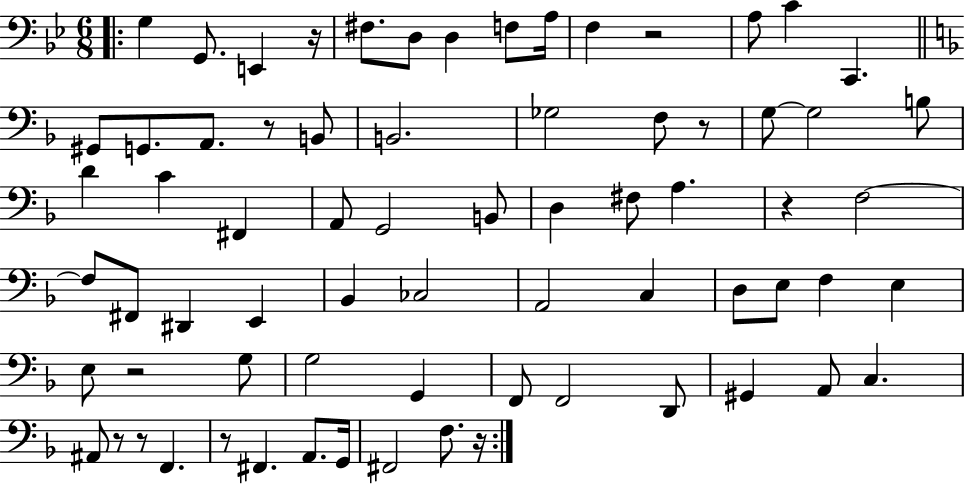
G3/q G2/e. E2/q R/s F#3/e. D3/e D3/q F3/e A3/s F3/q R/h A3/e C4/q C2/q. G#2/e G2/e. A2/e. R/e B2/e B2/h. Gb3/h F3/e R/e G3/e G3/h B3/e D4/q C4/q F#2/q A2/e G2/h B2/e D3/q F#3/e A3/q. R/q F3/h F3/e F#2/e D#2/q E2/q Bb2/q Cb3/h A2/h C3/q D3/e E3/e F3/q E3/q E3/e R/h G3/e G3/h G2/q F2/e F2/h D2/e G#2/q A2/e C3/q. A#2/e R/e R/e F2/q. R/e F#2/q. A2/e. G2/s F#2/h F3/e. R/s